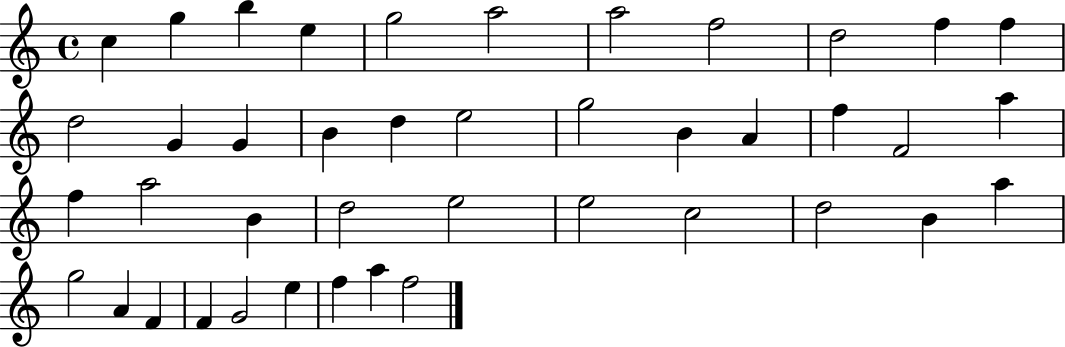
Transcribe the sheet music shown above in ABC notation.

X:1
T:
M:C
L:1/8
K:C
c2 g2 b2 e2 | g4 a4 | a4 f4 | d4 f2 f2 |
d4 G2 G2 | B2 d2 e4 | g4 B2 A2 | f2 F4 a2 |
f2 a4 B2 | d4 e4 | e4 c4 | d4 B2 a2 |
g4 A2 F2 | F2 G4 e2 | f2 a2 f4 |]